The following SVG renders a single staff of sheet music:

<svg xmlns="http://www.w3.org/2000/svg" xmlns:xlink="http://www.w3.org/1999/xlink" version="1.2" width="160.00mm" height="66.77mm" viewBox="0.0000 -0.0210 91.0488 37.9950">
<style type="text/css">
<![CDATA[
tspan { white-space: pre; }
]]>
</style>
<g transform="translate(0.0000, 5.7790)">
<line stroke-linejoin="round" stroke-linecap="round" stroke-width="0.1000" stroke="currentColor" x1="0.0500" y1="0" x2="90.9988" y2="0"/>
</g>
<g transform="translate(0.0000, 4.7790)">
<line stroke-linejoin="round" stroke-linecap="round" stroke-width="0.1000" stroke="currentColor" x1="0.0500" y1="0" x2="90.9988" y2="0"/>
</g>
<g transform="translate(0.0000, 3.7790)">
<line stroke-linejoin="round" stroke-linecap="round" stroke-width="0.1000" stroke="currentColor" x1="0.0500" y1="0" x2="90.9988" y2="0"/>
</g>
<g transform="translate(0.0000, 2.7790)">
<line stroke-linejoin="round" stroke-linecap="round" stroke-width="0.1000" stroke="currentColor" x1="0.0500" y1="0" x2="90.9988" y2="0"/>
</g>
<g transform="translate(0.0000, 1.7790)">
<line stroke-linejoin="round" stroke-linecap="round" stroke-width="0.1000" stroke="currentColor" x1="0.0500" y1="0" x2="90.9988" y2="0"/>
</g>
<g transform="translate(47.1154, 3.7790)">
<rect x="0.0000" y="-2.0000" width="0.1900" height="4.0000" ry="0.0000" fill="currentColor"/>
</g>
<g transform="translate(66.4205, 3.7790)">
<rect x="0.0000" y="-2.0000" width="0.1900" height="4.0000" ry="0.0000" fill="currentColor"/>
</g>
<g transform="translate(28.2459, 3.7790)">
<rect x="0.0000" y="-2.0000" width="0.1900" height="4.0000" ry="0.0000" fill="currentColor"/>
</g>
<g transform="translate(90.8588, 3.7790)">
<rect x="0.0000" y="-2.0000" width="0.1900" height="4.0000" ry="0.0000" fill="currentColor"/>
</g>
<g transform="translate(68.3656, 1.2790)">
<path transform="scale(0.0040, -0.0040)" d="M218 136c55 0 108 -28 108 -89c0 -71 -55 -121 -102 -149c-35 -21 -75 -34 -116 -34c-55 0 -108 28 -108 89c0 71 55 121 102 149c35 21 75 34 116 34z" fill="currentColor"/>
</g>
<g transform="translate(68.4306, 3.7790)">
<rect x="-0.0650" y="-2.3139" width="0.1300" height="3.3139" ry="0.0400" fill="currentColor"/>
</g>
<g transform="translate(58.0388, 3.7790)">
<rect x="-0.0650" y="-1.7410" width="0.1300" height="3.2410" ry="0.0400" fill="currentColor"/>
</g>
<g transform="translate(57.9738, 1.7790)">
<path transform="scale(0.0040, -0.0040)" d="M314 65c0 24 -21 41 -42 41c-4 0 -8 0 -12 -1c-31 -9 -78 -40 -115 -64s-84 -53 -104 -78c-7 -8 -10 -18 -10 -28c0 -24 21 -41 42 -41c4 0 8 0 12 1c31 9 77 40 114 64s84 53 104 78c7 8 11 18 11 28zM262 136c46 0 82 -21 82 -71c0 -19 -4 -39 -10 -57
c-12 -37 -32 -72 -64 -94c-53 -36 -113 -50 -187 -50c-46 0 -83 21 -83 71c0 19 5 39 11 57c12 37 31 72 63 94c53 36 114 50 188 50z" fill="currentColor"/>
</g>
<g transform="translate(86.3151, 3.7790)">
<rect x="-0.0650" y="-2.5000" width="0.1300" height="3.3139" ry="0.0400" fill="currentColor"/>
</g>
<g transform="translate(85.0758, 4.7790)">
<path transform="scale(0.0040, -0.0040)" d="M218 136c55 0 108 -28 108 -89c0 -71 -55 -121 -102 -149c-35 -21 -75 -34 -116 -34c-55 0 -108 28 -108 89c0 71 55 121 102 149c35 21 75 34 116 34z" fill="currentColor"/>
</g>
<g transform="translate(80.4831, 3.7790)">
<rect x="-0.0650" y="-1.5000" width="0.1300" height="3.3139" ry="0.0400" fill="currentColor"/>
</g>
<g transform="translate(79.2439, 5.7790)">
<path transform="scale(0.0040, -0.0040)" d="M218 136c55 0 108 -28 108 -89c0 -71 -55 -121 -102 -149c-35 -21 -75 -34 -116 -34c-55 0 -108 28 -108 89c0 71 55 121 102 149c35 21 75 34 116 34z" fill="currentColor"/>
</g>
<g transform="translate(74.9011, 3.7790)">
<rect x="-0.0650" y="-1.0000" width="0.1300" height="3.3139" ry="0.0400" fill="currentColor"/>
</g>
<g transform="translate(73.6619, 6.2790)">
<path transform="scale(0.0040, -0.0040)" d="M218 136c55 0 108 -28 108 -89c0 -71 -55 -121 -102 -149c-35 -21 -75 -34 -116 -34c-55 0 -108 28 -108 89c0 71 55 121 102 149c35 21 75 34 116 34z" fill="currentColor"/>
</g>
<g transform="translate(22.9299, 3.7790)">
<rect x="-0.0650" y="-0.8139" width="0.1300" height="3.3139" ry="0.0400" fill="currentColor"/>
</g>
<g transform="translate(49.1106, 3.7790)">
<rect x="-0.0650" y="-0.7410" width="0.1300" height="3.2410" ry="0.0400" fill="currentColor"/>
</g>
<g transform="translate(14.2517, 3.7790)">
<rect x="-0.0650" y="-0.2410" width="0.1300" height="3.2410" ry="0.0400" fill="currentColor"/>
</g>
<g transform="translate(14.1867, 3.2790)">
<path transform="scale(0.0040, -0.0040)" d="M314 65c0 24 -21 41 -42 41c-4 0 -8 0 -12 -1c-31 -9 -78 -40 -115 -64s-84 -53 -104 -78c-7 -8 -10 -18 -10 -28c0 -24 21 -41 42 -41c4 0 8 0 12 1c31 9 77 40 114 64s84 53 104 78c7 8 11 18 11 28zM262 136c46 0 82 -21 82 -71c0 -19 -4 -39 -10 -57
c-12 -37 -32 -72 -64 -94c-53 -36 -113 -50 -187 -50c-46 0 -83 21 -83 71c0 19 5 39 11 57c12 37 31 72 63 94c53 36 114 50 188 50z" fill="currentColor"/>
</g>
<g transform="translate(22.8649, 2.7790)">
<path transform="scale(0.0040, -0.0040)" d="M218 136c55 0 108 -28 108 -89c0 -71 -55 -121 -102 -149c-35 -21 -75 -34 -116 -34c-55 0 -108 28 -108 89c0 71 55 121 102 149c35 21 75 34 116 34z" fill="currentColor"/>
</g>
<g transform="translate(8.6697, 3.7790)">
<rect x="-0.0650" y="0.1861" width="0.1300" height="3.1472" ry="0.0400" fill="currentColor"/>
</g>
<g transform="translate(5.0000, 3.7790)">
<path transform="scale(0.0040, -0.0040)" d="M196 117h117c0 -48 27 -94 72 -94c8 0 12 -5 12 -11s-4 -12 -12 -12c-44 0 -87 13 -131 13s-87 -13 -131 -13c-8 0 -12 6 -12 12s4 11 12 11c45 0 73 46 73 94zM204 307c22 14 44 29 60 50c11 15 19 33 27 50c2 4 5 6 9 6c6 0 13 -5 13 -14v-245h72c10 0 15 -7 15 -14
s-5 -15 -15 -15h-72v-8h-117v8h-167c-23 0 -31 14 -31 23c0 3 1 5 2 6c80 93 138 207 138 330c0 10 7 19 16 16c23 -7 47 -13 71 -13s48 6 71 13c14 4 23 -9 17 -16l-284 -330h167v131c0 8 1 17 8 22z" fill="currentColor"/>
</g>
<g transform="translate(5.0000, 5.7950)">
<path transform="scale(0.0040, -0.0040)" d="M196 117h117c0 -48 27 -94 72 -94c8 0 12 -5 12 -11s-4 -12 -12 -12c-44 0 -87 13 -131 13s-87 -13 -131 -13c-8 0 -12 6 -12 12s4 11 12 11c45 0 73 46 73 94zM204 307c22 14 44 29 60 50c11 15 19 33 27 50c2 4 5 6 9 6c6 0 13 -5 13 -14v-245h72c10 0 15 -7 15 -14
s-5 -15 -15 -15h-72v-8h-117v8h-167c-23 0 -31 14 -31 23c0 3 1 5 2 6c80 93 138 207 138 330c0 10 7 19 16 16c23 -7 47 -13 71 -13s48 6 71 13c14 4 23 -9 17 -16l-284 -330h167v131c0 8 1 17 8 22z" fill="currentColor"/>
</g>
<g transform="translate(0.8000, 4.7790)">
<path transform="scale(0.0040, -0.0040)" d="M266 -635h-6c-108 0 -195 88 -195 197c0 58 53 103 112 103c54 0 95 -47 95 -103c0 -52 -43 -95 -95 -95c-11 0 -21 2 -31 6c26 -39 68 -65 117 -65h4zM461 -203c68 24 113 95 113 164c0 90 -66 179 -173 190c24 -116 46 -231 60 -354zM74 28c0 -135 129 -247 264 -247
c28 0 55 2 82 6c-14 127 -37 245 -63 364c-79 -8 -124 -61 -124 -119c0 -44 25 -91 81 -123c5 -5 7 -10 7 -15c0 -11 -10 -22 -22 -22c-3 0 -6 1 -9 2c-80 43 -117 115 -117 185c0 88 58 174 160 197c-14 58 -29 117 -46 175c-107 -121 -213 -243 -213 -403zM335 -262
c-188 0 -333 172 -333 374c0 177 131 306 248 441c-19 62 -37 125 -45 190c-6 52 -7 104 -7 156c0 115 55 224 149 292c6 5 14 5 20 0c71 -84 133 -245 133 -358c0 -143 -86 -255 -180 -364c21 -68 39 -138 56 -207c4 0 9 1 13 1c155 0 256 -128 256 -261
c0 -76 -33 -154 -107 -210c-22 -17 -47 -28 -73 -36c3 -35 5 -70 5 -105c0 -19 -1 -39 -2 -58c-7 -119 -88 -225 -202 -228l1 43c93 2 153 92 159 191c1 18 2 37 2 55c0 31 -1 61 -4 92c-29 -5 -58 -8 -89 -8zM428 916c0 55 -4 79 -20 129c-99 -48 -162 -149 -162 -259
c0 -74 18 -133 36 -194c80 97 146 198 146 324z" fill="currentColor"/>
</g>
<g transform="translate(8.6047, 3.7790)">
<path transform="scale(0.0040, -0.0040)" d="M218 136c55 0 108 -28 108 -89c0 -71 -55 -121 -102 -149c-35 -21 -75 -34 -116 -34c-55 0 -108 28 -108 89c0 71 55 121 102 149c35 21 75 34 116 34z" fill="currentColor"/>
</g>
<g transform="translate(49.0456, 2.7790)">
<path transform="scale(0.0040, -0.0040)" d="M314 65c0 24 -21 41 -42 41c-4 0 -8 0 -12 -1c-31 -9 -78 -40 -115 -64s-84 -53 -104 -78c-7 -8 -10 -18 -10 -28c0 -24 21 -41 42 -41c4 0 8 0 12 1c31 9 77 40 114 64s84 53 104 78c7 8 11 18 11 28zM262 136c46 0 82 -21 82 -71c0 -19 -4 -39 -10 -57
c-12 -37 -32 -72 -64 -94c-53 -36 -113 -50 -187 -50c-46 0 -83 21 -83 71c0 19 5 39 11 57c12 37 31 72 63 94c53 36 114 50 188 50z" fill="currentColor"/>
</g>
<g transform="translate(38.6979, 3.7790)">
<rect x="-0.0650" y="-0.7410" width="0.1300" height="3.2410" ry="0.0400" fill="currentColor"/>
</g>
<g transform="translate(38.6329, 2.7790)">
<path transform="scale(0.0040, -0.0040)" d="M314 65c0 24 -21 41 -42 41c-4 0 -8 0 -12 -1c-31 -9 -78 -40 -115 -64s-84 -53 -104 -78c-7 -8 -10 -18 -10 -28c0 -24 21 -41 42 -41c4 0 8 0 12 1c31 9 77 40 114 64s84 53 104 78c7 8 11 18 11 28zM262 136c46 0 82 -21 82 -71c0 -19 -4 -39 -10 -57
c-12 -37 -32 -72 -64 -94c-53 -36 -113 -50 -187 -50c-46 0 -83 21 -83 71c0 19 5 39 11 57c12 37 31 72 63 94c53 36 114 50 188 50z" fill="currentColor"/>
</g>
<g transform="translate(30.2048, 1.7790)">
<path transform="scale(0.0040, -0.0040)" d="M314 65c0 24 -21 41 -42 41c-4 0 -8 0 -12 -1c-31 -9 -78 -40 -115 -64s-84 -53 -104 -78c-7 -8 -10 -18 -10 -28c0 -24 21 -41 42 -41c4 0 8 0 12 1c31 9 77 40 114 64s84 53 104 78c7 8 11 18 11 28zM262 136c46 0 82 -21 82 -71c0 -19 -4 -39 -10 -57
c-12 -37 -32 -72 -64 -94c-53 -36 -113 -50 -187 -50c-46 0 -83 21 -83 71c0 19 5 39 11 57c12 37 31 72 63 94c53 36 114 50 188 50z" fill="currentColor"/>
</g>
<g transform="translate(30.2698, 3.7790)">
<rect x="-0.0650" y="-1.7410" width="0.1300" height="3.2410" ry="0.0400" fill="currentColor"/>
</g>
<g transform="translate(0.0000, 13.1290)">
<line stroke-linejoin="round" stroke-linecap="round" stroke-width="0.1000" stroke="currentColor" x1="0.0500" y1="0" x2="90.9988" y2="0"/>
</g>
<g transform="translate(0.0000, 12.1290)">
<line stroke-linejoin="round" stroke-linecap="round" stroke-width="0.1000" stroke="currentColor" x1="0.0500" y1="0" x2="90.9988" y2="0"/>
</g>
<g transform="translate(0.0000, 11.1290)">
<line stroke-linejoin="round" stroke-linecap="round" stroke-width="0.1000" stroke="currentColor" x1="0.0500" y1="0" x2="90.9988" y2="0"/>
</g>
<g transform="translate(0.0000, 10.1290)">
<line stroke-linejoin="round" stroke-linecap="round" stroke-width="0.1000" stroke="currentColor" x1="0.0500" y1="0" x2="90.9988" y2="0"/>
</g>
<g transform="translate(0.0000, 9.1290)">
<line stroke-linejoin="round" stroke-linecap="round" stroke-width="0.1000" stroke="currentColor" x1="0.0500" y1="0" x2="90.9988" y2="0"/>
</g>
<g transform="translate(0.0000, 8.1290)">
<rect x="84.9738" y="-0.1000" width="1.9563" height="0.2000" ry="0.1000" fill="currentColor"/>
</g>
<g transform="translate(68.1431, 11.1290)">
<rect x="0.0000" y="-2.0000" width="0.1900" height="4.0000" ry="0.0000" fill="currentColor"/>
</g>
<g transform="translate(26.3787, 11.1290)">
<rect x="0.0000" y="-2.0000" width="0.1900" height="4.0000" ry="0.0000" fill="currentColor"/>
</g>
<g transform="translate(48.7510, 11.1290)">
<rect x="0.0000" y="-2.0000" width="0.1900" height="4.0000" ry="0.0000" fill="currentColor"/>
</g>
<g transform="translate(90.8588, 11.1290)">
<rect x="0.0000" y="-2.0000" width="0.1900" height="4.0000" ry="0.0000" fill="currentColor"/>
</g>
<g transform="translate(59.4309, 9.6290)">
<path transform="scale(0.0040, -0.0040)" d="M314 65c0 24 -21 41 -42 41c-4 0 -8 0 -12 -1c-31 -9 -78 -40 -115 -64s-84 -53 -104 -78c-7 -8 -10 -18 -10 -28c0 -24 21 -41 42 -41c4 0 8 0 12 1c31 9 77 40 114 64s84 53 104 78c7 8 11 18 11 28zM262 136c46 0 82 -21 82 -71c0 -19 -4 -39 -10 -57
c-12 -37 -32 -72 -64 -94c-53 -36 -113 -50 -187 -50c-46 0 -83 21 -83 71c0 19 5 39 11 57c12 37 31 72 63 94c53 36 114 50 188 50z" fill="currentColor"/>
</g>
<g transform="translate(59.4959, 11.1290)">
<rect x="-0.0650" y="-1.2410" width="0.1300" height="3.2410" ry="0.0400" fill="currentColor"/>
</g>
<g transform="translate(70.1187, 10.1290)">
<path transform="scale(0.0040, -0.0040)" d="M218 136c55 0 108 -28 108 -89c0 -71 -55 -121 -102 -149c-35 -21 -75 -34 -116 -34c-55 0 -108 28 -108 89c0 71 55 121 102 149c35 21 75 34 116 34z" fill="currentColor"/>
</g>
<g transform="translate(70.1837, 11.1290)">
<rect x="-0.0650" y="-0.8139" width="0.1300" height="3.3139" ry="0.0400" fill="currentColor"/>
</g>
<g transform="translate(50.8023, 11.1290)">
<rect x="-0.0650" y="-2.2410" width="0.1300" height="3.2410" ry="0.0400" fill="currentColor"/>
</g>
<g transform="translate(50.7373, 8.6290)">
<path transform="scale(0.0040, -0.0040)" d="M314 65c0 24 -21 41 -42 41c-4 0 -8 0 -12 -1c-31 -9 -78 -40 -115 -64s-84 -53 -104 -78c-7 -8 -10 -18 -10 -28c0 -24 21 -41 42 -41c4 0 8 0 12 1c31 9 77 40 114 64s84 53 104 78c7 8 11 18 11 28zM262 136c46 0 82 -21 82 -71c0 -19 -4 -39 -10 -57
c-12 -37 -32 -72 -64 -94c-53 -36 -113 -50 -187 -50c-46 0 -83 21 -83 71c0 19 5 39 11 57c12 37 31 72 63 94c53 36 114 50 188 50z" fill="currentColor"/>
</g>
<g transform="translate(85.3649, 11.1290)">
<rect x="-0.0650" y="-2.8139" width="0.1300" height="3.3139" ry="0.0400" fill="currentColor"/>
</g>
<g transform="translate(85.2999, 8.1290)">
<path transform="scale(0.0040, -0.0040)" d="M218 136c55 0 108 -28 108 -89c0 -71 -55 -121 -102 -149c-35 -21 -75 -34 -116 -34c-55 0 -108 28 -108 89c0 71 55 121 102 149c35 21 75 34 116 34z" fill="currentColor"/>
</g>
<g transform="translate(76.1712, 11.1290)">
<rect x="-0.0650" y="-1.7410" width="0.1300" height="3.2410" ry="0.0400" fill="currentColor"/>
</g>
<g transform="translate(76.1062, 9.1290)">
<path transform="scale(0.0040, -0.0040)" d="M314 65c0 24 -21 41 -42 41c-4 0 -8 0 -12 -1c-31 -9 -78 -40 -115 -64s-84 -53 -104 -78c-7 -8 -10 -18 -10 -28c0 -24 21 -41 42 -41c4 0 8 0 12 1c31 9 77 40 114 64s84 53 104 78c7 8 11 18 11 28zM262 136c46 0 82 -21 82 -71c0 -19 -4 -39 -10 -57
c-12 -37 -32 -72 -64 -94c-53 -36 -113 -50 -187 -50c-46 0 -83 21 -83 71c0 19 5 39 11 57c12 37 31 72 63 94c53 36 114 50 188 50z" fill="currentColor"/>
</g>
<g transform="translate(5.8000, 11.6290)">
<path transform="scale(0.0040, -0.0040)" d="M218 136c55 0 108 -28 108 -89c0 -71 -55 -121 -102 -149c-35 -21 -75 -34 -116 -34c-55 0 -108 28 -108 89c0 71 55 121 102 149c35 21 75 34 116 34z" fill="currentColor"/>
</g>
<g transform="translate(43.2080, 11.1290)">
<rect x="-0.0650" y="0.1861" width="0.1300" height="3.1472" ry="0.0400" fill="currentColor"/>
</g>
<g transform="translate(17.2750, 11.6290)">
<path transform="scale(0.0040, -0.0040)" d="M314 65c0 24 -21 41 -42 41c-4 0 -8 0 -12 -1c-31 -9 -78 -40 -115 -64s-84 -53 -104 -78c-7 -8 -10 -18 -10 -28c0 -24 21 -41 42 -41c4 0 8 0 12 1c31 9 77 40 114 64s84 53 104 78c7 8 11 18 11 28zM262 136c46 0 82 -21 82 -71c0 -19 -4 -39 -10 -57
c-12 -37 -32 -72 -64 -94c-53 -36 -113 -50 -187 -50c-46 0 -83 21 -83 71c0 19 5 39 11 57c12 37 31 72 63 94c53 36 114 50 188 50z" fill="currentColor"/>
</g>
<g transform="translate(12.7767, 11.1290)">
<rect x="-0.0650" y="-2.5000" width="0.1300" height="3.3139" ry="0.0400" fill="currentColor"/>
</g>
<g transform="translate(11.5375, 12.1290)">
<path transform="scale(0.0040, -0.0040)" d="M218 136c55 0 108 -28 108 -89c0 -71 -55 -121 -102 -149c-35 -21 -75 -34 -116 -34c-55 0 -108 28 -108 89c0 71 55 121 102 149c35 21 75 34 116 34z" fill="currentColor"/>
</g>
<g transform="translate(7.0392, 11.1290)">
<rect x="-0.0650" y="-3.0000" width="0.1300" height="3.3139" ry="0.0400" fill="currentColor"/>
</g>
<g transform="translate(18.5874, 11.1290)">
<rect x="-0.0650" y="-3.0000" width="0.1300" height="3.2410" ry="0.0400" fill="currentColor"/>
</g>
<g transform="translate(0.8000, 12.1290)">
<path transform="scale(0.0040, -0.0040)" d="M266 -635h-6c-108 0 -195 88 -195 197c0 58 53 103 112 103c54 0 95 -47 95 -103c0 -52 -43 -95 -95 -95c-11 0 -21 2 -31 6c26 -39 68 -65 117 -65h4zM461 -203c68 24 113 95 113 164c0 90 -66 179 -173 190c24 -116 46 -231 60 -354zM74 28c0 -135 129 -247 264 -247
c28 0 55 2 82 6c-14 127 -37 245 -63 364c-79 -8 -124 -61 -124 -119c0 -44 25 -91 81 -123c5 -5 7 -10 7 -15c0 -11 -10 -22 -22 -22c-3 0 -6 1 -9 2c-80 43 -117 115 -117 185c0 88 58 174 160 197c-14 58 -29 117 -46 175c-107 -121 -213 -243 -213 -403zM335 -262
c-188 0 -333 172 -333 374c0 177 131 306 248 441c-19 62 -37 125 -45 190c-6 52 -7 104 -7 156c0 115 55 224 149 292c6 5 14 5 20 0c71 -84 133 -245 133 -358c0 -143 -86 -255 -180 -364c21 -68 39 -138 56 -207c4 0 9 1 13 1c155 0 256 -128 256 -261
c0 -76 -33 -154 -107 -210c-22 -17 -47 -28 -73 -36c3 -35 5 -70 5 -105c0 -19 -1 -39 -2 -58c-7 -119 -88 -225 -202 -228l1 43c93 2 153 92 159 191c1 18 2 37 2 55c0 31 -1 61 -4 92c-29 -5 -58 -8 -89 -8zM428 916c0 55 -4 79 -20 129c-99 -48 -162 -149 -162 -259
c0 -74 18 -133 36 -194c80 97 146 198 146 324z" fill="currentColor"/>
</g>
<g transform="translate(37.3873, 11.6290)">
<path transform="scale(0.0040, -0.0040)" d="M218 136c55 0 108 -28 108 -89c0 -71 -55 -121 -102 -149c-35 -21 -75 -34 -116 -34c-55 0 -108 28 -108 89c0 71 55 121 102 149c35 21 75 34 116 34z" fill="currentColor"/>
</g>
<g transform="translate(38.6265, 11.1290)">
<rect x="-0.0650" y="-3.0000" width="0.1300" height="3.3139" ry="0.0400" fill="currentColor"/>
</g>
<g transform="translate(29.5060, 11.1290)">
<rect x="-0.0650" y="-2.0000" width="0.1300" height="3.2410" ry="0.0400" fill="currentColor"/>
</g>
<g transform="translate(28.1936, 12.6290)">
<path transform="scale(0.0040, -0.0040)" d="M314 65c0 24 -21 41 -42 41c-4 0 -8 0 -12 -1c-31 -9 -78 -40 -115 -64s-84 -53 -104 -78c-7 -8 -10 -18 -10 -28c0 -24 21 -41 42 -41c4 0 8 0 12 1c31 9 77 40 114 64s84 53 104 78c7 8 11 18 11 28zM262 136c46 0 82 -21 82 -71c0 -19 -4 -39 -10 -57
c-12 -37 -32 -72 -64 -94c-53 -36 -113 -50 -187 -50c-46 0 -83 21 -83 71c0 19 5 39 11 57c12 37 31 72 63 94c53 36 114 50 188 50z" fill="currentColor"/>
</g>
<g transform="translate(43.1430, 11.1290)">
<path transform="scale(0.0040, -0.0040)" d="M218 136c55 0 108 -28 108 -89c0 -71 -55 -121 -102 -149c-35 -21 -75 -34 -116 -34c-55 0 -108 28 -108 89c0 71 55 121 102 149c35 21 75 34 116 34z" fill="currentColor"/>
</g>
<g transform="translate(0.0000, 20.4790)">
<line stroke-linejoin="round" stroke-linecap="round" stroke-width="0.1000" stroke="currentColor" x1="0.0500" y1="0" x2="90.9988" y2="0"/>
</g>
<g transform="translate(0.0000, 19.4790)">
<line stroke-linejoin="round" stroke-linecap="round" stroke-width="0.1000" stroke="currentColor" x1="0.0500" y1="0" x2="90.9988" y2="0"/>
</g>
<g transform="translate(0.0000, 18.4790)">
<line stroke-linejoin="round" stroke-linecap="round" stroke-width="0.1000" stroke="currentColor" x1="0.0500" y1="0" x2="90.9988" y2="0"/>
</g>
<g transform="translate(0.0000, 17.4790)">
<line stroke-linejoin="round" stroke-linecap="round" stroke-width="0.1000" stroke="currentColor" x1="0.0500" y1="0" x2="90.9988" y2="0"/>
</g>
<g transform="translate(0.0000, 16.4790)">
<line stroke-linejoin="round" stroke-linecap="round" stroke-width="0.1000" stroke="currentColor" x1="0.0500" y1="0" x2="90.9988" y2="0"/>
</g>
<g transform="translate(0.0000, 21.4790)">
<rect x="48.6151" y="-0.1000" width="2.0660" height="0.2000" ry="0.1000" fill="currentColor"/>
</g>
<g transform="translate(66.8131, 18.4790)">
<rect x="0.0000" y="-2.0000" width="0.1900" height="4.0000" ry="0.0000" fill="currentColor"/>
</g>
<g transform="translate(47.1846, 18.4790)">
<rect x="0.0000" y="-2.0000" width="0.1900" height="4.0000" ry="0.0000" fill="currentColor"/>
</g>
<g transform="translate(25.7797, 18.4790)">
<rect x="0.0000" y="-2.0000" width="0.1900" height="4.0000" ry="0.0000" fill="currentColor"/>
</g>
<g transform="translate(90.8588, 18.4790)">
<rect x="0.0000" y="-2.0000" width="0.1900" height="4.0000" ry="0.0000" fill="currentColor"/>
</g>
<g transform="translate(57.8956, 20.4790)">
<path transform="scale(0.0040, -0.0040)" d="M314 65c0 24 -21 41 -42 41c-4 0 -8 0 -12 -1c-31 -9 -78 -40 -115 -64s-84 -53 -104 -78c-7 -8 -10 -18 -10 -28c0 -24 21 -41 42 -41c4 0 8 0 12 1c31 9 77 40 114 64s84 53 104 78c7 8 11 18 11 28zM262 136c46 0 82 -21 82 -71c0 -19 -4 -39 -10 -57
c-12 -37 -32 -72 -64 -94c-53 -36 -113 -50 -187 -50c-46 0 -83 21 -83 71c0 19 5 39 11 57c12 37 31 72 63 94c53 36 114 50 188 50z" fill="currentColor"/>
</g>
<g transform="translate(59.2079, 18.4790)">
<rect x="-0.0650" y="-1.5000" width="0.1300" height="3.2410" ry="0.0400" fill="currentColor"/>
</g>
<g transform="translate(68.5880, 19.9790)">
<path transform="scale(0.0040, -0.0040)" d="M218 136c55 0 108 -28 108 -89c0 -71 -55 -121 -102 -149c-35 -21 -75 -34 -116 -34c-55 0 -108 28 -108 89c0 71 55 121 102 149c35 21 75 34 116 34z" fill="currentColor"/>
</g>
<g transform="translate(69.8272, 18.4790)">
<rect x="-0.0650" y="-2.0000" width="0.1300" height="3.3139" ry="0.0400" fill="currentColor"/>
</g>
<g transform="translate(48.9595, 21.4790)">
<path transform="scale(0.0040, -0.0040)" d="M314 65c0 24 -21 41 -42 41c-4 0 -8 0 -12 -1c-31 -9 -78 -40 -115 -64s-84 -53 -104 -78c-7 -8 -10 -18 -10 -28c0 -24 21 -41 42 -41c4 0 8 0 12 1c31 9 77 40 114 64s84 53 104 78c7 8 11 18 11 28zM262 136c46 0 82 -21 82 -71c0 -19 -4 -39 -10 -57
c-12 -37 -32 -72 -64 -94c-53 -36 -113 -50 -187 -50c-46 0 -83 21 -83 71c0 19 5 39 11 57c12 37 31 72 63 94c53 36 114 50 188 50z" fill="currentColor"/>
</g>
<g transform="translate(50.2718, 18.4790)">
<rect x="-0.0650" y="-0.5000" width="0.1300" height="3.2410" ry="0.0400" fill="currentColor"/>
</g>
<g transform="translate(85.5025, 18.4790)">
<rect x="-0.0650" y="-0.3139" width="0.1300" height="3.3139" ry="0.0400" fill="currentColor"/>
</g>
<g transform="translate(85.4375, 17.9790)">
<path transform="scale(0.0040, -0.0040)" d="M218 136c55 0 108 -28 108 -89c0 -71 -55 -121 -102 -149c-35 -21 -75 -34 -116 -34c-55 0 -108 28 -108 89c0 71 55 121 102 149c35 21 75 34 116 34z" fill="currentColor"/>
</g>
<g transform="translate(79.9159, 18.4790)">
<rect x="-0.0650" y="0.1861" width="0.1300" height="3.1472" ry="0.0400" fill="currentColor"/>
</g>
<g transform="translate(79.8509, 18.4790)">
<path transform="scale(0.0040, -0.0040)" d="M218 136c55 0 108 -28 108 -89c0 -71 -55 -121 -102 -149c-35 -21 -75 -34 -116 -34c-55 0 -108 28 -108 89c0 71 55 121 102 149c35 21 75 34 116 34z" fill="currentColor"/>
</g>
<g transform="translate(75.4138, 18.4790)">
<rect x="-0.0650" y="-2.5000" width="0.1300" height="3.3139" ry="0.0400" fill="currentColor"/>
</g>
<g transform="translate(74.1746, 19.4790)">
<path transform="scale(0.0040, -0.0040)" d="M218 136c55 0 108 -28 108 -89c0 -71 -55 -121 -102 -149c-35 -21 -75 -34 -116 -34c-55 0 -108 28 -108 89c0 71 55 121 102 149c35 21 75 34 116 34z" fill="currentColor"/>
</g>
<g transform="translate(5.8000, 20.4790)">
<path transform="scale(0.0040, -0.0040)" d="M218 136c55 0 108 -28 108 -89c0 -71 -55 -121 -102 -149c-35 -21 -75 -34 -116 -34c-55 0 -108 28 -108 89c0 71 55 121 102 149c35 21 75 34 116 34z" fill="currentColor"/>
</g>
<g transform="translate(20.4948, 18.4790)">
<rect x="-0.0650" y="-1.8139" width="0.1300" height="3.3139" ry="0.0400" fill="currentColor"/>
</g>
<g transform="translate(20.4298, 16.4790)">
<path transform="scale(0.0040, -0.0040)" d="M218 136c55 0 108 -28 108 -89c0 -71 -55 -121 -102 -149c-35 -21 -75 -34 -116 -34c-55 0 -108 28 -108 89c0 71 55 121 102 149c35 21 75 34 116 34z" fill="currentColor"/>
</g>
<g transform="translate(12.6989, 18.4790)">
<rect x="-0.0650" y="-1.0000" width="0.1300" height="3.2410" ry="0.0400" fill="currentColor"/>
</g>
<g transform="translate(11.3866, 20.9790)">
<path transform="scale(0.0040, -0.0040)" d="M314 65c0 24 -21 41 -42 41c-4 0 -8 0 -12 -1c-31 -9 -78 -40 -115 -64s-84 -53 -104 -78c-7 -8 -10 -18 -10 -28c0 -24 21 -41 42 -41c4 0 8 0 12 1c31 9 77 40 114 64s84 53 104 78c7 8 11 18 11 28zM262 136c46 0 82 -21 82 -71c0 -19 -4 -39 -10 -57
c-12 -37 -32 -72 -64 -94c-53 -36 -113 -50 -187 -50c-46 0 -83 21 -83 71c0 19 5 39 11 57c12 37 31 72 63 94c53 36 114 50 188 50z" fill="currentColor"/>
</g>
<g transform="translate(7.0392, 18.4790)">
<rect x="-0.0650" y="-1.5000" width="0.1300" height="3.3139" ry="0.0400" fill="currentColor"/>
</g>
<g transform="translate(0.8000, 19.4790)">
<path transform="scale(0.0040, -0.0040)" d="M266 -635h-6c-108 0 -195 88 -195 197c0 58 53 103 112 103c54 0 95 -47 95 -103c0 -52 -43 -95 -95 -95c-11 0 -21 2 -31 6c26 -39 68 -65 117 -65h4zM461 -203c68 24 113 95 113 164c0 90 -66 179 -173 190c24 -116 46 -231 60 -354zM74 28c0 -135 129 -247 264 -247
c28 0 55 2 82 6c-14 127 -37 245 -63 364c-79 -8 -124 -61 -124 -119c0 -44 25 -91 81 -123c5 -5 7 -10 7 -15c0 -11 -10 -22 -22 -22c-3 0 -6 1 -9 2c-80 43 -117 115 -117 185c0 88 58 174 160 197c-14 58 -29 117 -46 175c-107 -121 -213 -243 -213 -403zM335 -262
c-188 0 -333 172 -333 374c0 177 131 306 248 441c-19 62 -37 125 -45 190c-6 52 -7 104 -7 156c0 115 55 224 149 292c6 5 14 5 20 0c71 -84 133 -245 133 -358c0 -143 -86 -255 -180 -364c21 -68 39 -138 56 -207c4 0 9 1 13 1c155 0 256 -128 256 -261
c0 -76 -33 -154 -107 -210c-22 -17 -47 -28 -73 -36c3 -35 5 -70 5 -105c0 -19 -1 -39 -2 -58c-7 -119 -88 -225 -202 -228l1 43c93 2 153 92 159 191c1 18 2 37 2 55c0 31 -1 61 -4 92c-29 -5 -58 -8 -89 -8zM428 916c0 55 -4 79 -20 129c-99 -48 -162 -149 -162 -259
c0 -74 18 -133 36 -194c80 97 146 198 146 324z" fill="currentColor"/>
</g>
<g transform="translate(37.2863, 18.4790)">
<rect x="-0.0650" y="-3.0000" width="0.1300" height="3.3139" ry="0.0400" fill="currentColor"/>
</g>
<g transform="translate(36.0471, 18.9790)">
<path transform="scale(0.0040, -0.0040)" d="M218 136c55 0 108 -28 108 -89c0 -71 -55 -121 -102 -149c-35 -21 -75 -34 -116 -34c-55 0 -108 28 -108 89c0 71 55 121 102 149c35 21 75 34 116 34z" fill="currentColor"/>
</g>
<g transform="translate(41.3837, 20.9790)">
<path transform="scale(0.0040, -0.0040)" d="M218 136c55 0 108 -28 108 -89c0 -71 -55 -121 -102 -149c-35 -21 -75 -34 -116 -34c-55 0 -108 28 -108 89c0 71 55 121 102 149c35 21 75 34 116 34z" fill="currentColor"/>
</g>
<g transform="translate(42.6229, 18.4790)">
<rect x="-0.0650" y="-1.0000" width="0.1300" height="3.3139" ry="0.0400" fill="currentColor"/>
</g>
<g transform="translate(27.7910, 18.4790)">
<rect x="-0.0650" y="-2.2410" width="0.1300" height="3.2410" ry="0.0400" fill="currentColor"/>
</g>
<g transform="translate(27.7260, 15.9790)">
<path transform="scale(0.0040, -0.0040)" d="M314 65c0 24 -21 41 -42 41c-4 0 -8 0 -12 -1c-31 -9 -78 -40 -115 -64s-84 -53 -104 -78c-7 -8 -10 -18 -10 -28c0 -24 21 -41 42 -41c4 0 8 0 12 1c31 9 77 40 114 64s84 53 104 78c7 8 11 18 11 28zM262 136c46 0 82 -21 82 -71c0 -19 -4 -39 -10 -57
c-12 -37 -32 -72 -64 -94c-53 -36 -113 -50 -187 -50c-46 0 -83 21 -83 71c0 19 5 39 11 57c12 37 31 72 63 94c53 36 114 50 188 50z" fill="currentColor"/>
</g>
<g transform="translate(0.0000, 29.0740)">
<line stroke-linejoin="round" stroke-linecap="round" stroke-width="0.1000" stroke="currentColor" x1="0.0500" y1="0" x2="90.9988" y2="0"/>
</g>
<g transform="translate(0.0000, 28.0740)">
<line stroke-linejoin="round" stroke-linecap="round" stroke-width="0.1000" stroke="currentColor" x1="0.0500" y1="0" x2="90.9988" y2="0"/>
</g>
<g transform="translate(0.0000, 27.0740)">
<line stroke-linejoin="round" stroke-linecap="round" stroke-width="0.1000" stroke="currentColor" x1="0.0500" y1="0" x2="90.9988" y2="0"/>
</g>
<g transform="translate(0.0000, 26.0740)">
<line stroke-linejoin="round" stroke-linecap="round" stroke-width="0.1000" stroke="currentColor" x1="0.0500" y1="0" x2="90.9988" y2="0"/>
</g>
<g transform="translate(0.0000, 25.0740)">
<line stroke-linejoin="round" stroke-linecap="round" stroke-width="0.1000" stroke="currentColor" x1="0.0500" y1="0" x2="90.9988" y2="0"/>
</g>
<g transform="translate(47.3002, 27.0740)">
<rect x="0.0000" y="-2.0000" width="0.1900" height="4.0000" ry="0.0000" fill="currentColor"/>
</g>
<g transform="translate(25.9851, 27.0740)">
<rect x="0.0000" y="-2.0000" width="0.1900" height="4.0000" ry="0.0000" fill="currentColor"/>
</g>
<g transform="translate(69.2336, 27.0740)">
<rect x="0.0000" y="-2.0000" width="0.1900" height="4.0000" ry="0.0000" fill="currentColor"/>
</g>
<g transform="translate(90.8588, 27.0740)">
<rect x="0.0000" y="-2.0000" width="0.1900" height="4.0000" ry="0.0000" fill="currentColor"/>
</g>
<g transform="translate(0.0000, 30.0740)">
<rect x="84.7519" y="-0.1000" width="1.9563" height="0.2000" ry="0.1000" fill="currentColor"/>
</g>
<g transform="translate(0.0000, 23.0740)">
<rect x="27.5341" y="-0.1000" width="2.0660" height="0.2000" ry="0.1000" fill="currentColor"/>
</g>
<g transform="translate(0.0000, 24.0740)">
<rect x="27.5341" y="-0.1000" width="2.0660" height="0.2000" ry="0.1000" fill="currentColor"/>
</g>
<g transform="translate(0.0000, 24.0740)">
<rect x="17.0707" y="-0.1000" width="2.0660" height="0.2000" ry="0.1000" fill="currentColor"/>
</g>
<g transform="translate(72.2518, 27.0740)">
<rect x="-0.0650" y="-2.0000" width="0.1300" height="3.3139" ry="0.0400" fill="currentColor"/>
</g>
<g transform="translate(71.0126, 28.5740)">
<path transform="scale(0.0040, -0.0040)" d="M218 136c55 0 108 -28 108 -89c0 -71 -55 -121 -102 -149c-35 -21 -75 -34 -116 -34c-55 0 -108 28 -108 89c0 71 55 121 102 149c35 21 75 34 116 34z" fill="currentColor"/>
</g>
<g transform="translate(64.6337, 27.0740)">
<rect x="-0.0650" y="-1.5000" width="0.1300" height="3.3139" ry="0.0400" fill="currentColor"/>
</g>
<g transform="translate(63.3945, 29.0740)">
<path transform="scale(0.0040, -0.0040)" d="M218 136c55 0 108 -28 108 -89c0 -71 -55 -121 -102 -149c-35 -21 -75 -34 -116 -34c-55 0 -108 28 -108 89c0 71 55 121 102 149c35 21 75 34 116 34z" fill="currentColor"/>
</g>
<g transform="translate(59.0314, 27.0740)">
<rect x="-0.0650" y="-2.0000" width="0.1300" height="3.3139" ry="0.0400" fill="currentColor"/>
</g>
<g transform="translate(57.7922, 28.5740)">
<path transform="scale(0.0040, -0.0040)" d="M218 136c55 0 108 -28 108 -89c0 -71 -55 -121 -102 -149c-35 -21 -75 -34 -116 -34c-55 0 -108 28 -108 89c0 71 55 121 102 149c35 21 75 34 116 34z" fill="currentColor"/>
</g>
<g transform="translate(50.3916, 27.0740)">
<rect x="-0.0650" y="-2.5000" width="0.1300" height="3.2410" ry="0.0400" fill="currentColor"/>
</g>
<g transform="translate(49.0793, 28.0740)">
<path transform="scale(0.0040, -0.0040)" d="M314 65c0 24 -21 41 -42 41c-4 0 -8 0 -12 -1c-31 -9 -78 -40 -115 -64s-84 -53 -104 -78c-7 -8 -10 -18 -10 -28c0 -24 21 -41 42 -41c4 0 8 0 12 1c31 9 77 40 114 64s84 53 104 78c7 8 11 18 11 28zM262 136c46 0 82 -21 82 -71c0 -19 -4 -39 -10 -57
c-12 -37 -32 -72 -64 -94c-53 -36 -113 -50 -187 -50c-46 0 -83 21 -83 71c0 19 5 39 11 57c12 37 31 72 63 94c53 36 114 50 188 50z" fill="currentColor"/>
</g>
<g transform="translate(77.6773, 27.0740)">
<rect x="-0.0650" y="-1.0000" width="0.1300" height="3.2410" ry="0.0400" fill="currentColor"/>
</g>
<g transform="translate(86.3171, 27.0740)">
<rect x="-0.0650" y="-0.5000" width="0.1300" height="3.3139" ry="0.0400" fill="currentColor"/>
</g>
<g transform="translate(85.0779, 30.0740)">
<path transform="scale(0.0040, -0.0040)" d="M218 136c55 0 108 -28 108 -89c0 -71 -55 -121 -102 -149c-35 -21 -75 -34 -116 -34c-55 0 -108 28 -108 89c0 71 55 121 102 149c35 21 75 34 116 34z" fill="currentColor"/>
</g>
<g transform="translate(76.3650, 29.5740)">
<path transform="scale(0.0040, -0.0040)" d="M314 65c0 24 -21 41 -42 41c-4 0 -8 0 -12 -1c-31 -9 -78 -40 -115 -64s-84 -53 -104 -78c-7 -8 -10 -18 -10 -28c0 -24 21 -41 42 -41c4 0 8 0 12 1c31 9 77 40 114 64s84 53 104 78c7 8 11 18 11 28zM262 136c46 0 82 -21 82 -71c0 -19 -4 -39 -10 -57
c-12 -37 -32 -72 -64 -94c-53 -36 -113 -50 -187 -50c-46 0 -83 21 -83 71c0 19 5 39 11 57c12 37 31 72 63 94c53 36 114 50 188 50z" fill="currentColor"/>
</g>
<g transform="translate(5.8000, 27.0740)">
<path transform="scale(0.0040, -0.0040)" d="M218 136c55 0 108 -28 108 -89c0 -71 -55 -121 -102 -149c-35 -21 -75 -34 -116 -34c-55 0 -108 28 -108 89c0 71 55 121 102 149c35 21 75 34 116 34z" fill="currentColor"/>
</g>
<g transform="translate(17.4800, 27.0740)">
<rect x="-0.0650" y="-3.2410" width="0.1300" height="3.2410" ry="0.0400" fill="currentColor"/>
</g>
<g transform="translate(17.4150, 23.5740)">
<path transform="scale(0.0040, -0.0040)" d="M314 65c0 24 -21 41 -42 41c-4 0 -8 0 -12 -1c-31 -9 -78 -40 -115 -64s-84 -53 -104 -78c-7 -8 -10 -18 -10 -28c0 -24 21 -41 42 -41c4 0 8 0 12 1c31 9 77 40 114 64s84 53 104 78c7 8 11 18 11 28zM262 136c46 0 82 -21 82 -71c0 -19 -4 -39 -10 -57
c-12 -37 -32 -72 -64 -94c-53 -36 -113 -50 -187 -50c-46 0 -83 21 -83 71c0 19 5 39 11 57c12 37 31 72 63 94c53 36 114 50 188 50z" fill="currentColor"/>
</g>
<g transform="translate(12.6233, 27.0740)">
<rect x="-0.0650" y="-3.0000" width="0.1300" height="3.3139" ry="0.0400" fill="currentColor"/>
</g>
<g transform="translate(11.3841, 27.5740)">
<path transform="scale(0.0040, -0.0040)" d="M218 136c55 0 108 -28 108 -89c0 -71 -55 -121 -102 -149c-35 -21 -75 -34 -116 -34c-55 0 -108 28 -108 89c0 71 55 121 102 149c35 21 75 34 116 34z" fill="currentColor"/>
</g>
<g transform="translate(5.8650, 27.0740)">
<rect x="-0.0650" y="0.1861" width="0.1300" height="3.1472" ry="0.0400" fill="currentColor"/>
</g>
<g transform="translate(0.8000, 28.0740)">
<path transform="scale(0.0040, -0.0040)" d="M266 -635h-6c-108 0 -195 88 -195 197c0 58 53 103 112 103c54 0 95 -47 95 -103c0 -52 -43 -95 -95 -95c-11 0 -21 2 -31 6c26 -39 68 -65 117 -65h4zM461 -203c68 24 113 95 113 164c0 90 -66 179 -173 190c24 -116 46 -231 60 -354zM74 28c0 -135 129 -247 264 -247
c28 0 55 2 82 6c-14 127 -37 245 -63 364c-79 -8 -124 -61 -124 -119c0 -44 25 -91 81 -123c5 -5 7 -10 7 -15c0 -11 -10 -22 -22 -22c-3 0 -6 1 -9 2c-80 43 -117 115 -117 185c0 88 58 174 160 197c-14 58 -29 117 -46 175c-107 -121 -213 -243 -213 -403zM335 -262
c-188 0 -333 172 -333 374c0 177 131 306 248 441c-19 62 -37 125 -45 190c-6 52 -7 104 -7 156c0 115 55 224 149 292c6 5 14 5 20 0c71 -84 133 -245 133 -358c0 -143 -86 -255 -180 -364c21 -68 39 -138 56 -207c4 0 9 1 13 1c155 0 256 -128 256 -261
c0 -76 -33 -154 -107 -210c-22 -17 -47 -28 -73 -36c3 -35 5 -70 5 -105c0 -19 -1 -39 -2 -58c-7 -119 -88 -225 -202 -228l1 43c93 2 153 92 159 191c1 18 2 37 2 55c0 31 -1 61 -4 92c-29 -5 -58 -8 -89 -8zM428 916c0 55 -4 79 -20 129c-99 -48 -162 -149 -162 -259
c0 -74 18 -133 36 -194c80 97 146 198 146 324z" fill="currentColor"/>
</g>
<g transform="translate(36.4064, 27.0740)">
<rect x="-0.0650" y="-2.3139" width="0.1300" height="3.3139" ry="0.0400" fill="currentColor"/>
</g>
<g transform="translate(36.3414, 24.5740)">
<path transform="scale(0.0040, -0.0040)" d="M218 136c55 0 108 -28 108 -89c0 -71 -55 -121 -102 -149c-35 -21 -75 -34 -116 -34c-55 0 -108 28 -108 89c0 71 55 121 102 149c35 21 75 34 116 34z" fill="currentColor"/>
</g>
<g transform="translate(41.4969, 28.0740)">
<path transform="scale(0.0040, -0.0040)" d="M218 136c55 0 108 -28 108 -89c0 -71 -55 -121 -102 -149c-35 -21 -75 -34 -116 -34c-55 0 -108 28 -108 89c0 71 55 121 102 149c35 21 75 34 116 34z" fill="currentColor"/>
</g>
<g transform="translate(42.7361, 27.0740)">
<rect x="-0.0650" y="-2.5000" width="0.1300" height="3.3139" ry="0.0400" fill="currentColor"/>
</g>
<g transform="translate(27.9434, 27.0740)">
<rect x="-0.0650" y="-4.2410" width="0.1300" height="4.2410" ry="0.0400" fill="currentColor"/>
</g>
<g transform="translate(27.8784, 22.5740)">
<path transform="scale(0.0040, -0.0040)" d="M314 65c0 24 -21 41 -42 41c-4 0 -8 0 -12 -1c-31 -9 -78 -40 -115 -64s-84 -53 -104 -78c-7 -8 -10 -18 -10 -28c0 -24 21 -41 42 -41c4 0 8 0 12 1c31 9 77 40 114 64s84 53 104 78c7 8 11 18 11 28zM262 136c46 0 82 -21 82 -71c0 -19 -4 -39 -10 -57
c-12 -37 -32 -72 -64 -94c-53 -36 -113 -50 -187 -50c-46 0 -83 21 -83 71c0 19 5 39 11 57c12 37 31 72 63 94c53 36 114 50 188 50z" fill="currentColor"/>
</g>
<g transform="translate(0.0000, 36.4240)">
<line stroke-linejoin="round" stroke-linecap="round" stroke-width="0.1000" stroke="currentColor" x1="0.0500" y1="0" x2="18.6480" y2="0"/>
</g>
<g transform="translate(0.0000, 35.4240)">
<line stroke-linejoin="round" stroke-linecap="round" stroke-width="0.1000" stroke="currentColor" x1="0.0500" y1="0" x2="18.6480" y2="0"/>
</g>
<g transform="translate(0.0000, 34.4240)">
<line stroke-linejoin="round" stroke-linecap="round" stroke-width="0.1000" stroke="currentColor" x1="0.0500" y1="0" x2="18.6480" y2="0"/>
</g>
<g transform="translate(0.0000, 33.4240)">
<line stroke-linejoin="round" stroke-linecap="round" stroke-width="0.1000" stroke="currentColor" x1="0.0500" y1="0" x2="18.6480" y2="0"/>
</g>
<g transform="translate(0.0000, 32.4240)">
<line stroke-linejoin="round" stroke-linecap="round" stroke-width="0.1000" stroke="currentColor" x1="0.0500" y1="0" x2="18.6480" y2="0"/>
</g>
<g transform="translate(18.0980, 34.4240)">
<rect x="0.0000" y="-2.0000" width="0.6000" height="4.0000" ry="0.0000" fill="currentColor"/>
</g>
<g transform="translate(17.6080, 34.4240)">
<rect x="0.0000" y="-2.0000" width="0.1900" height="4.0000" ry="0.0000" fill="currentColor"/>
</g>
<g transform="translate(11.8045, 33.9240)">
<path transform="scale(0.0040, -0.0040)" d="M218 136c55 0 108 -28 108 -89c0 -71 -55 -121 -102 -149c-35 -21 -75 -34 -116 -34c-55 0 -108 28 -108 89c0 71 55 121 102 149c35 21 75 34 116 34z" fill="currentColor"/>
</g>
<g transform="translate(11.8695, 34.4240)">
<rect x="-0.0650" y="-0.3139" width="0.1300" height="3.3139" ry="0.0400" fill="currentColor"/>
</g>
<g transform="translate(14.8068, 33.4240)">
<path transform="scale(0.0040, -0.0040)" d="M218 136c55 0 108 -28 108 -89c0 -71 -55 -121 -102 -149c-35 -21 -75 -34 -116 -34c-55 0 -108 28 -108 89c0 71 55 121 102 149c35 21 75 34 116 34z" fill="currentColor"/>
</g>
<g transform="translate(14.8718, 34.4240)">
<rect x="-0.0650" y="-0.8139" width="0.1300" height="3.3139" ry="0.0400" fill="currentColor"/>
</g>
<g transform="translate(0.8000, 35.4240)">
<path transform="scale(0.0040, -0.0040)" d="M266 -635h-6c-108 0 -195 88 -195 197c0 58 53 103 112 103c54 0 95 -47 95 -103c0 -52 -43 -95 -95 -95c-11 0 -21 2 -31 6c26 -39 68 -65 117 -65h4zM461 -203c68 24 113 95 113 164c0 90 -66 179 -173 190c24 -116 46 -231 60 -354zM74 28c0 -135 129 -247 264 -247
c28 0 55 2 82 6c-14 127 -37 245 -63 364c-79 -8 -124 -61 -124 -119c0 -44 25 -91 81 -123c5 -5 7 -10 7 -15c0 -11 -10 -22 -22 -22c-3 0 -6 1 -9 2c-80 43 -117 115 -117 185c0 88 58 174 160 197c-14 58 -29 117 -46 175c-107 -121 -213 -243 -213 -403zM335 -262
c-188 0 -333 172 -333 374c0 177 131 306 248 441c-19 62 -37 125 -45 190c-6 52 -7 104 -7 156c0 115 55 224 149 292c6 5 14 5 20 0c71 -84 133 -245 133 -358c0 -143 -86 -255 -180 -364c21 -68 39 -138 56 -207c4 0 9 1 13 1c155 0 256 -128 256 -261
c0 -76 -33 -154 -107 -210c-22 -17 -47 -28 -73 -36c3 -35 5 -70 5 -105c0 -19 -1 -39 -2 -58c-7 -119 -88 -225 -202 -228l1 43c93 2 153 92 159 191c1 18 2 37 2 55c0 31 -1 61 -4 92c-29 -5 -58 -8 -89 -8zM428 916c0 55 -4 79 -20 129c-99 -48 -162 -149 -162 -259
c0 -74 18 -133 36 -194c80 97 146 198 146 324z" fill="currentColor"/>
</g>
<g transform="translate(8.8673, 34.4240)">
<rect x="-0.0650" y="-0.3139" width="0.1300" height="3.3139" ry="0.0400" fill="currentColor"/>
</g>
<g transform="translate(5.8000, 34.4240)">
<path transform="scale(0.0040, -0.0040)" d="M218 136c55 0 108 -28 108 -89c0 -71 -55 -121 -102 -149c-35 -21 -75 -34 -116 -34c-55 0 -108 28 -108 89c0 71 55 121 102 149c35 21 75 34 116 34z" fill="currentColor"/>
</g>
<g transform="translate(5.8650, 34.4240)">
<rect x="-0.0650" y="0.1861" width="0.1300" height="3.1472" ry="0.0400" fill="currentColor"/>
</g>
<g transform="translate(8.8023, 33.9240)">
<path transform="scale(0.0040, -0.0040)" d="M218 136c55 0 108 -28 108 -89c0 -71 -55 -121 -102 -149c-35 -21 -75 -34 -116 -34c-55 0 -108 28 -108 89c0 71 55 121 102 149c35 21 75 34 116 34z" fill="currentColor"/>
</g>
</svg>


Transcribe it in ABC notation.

X:1
T:
M:4/4
L:1/8
K:C
B2 c4 d2 | f4 d4 | d4 f4 | g2 D2 E2 G2 |
A2 G2 A4 | F4 A2 B2 | g4 e4 | d2 f4 a2 |
E2 D4 f2 | g4 A2 D2 | C4 E4 | F2 G2 B2 c2 |
B2 A2 b4 | d'4 g2 G2 | G4 F2 E2 | F2 D4 C2 |
B2 c2 c2 d2 |]